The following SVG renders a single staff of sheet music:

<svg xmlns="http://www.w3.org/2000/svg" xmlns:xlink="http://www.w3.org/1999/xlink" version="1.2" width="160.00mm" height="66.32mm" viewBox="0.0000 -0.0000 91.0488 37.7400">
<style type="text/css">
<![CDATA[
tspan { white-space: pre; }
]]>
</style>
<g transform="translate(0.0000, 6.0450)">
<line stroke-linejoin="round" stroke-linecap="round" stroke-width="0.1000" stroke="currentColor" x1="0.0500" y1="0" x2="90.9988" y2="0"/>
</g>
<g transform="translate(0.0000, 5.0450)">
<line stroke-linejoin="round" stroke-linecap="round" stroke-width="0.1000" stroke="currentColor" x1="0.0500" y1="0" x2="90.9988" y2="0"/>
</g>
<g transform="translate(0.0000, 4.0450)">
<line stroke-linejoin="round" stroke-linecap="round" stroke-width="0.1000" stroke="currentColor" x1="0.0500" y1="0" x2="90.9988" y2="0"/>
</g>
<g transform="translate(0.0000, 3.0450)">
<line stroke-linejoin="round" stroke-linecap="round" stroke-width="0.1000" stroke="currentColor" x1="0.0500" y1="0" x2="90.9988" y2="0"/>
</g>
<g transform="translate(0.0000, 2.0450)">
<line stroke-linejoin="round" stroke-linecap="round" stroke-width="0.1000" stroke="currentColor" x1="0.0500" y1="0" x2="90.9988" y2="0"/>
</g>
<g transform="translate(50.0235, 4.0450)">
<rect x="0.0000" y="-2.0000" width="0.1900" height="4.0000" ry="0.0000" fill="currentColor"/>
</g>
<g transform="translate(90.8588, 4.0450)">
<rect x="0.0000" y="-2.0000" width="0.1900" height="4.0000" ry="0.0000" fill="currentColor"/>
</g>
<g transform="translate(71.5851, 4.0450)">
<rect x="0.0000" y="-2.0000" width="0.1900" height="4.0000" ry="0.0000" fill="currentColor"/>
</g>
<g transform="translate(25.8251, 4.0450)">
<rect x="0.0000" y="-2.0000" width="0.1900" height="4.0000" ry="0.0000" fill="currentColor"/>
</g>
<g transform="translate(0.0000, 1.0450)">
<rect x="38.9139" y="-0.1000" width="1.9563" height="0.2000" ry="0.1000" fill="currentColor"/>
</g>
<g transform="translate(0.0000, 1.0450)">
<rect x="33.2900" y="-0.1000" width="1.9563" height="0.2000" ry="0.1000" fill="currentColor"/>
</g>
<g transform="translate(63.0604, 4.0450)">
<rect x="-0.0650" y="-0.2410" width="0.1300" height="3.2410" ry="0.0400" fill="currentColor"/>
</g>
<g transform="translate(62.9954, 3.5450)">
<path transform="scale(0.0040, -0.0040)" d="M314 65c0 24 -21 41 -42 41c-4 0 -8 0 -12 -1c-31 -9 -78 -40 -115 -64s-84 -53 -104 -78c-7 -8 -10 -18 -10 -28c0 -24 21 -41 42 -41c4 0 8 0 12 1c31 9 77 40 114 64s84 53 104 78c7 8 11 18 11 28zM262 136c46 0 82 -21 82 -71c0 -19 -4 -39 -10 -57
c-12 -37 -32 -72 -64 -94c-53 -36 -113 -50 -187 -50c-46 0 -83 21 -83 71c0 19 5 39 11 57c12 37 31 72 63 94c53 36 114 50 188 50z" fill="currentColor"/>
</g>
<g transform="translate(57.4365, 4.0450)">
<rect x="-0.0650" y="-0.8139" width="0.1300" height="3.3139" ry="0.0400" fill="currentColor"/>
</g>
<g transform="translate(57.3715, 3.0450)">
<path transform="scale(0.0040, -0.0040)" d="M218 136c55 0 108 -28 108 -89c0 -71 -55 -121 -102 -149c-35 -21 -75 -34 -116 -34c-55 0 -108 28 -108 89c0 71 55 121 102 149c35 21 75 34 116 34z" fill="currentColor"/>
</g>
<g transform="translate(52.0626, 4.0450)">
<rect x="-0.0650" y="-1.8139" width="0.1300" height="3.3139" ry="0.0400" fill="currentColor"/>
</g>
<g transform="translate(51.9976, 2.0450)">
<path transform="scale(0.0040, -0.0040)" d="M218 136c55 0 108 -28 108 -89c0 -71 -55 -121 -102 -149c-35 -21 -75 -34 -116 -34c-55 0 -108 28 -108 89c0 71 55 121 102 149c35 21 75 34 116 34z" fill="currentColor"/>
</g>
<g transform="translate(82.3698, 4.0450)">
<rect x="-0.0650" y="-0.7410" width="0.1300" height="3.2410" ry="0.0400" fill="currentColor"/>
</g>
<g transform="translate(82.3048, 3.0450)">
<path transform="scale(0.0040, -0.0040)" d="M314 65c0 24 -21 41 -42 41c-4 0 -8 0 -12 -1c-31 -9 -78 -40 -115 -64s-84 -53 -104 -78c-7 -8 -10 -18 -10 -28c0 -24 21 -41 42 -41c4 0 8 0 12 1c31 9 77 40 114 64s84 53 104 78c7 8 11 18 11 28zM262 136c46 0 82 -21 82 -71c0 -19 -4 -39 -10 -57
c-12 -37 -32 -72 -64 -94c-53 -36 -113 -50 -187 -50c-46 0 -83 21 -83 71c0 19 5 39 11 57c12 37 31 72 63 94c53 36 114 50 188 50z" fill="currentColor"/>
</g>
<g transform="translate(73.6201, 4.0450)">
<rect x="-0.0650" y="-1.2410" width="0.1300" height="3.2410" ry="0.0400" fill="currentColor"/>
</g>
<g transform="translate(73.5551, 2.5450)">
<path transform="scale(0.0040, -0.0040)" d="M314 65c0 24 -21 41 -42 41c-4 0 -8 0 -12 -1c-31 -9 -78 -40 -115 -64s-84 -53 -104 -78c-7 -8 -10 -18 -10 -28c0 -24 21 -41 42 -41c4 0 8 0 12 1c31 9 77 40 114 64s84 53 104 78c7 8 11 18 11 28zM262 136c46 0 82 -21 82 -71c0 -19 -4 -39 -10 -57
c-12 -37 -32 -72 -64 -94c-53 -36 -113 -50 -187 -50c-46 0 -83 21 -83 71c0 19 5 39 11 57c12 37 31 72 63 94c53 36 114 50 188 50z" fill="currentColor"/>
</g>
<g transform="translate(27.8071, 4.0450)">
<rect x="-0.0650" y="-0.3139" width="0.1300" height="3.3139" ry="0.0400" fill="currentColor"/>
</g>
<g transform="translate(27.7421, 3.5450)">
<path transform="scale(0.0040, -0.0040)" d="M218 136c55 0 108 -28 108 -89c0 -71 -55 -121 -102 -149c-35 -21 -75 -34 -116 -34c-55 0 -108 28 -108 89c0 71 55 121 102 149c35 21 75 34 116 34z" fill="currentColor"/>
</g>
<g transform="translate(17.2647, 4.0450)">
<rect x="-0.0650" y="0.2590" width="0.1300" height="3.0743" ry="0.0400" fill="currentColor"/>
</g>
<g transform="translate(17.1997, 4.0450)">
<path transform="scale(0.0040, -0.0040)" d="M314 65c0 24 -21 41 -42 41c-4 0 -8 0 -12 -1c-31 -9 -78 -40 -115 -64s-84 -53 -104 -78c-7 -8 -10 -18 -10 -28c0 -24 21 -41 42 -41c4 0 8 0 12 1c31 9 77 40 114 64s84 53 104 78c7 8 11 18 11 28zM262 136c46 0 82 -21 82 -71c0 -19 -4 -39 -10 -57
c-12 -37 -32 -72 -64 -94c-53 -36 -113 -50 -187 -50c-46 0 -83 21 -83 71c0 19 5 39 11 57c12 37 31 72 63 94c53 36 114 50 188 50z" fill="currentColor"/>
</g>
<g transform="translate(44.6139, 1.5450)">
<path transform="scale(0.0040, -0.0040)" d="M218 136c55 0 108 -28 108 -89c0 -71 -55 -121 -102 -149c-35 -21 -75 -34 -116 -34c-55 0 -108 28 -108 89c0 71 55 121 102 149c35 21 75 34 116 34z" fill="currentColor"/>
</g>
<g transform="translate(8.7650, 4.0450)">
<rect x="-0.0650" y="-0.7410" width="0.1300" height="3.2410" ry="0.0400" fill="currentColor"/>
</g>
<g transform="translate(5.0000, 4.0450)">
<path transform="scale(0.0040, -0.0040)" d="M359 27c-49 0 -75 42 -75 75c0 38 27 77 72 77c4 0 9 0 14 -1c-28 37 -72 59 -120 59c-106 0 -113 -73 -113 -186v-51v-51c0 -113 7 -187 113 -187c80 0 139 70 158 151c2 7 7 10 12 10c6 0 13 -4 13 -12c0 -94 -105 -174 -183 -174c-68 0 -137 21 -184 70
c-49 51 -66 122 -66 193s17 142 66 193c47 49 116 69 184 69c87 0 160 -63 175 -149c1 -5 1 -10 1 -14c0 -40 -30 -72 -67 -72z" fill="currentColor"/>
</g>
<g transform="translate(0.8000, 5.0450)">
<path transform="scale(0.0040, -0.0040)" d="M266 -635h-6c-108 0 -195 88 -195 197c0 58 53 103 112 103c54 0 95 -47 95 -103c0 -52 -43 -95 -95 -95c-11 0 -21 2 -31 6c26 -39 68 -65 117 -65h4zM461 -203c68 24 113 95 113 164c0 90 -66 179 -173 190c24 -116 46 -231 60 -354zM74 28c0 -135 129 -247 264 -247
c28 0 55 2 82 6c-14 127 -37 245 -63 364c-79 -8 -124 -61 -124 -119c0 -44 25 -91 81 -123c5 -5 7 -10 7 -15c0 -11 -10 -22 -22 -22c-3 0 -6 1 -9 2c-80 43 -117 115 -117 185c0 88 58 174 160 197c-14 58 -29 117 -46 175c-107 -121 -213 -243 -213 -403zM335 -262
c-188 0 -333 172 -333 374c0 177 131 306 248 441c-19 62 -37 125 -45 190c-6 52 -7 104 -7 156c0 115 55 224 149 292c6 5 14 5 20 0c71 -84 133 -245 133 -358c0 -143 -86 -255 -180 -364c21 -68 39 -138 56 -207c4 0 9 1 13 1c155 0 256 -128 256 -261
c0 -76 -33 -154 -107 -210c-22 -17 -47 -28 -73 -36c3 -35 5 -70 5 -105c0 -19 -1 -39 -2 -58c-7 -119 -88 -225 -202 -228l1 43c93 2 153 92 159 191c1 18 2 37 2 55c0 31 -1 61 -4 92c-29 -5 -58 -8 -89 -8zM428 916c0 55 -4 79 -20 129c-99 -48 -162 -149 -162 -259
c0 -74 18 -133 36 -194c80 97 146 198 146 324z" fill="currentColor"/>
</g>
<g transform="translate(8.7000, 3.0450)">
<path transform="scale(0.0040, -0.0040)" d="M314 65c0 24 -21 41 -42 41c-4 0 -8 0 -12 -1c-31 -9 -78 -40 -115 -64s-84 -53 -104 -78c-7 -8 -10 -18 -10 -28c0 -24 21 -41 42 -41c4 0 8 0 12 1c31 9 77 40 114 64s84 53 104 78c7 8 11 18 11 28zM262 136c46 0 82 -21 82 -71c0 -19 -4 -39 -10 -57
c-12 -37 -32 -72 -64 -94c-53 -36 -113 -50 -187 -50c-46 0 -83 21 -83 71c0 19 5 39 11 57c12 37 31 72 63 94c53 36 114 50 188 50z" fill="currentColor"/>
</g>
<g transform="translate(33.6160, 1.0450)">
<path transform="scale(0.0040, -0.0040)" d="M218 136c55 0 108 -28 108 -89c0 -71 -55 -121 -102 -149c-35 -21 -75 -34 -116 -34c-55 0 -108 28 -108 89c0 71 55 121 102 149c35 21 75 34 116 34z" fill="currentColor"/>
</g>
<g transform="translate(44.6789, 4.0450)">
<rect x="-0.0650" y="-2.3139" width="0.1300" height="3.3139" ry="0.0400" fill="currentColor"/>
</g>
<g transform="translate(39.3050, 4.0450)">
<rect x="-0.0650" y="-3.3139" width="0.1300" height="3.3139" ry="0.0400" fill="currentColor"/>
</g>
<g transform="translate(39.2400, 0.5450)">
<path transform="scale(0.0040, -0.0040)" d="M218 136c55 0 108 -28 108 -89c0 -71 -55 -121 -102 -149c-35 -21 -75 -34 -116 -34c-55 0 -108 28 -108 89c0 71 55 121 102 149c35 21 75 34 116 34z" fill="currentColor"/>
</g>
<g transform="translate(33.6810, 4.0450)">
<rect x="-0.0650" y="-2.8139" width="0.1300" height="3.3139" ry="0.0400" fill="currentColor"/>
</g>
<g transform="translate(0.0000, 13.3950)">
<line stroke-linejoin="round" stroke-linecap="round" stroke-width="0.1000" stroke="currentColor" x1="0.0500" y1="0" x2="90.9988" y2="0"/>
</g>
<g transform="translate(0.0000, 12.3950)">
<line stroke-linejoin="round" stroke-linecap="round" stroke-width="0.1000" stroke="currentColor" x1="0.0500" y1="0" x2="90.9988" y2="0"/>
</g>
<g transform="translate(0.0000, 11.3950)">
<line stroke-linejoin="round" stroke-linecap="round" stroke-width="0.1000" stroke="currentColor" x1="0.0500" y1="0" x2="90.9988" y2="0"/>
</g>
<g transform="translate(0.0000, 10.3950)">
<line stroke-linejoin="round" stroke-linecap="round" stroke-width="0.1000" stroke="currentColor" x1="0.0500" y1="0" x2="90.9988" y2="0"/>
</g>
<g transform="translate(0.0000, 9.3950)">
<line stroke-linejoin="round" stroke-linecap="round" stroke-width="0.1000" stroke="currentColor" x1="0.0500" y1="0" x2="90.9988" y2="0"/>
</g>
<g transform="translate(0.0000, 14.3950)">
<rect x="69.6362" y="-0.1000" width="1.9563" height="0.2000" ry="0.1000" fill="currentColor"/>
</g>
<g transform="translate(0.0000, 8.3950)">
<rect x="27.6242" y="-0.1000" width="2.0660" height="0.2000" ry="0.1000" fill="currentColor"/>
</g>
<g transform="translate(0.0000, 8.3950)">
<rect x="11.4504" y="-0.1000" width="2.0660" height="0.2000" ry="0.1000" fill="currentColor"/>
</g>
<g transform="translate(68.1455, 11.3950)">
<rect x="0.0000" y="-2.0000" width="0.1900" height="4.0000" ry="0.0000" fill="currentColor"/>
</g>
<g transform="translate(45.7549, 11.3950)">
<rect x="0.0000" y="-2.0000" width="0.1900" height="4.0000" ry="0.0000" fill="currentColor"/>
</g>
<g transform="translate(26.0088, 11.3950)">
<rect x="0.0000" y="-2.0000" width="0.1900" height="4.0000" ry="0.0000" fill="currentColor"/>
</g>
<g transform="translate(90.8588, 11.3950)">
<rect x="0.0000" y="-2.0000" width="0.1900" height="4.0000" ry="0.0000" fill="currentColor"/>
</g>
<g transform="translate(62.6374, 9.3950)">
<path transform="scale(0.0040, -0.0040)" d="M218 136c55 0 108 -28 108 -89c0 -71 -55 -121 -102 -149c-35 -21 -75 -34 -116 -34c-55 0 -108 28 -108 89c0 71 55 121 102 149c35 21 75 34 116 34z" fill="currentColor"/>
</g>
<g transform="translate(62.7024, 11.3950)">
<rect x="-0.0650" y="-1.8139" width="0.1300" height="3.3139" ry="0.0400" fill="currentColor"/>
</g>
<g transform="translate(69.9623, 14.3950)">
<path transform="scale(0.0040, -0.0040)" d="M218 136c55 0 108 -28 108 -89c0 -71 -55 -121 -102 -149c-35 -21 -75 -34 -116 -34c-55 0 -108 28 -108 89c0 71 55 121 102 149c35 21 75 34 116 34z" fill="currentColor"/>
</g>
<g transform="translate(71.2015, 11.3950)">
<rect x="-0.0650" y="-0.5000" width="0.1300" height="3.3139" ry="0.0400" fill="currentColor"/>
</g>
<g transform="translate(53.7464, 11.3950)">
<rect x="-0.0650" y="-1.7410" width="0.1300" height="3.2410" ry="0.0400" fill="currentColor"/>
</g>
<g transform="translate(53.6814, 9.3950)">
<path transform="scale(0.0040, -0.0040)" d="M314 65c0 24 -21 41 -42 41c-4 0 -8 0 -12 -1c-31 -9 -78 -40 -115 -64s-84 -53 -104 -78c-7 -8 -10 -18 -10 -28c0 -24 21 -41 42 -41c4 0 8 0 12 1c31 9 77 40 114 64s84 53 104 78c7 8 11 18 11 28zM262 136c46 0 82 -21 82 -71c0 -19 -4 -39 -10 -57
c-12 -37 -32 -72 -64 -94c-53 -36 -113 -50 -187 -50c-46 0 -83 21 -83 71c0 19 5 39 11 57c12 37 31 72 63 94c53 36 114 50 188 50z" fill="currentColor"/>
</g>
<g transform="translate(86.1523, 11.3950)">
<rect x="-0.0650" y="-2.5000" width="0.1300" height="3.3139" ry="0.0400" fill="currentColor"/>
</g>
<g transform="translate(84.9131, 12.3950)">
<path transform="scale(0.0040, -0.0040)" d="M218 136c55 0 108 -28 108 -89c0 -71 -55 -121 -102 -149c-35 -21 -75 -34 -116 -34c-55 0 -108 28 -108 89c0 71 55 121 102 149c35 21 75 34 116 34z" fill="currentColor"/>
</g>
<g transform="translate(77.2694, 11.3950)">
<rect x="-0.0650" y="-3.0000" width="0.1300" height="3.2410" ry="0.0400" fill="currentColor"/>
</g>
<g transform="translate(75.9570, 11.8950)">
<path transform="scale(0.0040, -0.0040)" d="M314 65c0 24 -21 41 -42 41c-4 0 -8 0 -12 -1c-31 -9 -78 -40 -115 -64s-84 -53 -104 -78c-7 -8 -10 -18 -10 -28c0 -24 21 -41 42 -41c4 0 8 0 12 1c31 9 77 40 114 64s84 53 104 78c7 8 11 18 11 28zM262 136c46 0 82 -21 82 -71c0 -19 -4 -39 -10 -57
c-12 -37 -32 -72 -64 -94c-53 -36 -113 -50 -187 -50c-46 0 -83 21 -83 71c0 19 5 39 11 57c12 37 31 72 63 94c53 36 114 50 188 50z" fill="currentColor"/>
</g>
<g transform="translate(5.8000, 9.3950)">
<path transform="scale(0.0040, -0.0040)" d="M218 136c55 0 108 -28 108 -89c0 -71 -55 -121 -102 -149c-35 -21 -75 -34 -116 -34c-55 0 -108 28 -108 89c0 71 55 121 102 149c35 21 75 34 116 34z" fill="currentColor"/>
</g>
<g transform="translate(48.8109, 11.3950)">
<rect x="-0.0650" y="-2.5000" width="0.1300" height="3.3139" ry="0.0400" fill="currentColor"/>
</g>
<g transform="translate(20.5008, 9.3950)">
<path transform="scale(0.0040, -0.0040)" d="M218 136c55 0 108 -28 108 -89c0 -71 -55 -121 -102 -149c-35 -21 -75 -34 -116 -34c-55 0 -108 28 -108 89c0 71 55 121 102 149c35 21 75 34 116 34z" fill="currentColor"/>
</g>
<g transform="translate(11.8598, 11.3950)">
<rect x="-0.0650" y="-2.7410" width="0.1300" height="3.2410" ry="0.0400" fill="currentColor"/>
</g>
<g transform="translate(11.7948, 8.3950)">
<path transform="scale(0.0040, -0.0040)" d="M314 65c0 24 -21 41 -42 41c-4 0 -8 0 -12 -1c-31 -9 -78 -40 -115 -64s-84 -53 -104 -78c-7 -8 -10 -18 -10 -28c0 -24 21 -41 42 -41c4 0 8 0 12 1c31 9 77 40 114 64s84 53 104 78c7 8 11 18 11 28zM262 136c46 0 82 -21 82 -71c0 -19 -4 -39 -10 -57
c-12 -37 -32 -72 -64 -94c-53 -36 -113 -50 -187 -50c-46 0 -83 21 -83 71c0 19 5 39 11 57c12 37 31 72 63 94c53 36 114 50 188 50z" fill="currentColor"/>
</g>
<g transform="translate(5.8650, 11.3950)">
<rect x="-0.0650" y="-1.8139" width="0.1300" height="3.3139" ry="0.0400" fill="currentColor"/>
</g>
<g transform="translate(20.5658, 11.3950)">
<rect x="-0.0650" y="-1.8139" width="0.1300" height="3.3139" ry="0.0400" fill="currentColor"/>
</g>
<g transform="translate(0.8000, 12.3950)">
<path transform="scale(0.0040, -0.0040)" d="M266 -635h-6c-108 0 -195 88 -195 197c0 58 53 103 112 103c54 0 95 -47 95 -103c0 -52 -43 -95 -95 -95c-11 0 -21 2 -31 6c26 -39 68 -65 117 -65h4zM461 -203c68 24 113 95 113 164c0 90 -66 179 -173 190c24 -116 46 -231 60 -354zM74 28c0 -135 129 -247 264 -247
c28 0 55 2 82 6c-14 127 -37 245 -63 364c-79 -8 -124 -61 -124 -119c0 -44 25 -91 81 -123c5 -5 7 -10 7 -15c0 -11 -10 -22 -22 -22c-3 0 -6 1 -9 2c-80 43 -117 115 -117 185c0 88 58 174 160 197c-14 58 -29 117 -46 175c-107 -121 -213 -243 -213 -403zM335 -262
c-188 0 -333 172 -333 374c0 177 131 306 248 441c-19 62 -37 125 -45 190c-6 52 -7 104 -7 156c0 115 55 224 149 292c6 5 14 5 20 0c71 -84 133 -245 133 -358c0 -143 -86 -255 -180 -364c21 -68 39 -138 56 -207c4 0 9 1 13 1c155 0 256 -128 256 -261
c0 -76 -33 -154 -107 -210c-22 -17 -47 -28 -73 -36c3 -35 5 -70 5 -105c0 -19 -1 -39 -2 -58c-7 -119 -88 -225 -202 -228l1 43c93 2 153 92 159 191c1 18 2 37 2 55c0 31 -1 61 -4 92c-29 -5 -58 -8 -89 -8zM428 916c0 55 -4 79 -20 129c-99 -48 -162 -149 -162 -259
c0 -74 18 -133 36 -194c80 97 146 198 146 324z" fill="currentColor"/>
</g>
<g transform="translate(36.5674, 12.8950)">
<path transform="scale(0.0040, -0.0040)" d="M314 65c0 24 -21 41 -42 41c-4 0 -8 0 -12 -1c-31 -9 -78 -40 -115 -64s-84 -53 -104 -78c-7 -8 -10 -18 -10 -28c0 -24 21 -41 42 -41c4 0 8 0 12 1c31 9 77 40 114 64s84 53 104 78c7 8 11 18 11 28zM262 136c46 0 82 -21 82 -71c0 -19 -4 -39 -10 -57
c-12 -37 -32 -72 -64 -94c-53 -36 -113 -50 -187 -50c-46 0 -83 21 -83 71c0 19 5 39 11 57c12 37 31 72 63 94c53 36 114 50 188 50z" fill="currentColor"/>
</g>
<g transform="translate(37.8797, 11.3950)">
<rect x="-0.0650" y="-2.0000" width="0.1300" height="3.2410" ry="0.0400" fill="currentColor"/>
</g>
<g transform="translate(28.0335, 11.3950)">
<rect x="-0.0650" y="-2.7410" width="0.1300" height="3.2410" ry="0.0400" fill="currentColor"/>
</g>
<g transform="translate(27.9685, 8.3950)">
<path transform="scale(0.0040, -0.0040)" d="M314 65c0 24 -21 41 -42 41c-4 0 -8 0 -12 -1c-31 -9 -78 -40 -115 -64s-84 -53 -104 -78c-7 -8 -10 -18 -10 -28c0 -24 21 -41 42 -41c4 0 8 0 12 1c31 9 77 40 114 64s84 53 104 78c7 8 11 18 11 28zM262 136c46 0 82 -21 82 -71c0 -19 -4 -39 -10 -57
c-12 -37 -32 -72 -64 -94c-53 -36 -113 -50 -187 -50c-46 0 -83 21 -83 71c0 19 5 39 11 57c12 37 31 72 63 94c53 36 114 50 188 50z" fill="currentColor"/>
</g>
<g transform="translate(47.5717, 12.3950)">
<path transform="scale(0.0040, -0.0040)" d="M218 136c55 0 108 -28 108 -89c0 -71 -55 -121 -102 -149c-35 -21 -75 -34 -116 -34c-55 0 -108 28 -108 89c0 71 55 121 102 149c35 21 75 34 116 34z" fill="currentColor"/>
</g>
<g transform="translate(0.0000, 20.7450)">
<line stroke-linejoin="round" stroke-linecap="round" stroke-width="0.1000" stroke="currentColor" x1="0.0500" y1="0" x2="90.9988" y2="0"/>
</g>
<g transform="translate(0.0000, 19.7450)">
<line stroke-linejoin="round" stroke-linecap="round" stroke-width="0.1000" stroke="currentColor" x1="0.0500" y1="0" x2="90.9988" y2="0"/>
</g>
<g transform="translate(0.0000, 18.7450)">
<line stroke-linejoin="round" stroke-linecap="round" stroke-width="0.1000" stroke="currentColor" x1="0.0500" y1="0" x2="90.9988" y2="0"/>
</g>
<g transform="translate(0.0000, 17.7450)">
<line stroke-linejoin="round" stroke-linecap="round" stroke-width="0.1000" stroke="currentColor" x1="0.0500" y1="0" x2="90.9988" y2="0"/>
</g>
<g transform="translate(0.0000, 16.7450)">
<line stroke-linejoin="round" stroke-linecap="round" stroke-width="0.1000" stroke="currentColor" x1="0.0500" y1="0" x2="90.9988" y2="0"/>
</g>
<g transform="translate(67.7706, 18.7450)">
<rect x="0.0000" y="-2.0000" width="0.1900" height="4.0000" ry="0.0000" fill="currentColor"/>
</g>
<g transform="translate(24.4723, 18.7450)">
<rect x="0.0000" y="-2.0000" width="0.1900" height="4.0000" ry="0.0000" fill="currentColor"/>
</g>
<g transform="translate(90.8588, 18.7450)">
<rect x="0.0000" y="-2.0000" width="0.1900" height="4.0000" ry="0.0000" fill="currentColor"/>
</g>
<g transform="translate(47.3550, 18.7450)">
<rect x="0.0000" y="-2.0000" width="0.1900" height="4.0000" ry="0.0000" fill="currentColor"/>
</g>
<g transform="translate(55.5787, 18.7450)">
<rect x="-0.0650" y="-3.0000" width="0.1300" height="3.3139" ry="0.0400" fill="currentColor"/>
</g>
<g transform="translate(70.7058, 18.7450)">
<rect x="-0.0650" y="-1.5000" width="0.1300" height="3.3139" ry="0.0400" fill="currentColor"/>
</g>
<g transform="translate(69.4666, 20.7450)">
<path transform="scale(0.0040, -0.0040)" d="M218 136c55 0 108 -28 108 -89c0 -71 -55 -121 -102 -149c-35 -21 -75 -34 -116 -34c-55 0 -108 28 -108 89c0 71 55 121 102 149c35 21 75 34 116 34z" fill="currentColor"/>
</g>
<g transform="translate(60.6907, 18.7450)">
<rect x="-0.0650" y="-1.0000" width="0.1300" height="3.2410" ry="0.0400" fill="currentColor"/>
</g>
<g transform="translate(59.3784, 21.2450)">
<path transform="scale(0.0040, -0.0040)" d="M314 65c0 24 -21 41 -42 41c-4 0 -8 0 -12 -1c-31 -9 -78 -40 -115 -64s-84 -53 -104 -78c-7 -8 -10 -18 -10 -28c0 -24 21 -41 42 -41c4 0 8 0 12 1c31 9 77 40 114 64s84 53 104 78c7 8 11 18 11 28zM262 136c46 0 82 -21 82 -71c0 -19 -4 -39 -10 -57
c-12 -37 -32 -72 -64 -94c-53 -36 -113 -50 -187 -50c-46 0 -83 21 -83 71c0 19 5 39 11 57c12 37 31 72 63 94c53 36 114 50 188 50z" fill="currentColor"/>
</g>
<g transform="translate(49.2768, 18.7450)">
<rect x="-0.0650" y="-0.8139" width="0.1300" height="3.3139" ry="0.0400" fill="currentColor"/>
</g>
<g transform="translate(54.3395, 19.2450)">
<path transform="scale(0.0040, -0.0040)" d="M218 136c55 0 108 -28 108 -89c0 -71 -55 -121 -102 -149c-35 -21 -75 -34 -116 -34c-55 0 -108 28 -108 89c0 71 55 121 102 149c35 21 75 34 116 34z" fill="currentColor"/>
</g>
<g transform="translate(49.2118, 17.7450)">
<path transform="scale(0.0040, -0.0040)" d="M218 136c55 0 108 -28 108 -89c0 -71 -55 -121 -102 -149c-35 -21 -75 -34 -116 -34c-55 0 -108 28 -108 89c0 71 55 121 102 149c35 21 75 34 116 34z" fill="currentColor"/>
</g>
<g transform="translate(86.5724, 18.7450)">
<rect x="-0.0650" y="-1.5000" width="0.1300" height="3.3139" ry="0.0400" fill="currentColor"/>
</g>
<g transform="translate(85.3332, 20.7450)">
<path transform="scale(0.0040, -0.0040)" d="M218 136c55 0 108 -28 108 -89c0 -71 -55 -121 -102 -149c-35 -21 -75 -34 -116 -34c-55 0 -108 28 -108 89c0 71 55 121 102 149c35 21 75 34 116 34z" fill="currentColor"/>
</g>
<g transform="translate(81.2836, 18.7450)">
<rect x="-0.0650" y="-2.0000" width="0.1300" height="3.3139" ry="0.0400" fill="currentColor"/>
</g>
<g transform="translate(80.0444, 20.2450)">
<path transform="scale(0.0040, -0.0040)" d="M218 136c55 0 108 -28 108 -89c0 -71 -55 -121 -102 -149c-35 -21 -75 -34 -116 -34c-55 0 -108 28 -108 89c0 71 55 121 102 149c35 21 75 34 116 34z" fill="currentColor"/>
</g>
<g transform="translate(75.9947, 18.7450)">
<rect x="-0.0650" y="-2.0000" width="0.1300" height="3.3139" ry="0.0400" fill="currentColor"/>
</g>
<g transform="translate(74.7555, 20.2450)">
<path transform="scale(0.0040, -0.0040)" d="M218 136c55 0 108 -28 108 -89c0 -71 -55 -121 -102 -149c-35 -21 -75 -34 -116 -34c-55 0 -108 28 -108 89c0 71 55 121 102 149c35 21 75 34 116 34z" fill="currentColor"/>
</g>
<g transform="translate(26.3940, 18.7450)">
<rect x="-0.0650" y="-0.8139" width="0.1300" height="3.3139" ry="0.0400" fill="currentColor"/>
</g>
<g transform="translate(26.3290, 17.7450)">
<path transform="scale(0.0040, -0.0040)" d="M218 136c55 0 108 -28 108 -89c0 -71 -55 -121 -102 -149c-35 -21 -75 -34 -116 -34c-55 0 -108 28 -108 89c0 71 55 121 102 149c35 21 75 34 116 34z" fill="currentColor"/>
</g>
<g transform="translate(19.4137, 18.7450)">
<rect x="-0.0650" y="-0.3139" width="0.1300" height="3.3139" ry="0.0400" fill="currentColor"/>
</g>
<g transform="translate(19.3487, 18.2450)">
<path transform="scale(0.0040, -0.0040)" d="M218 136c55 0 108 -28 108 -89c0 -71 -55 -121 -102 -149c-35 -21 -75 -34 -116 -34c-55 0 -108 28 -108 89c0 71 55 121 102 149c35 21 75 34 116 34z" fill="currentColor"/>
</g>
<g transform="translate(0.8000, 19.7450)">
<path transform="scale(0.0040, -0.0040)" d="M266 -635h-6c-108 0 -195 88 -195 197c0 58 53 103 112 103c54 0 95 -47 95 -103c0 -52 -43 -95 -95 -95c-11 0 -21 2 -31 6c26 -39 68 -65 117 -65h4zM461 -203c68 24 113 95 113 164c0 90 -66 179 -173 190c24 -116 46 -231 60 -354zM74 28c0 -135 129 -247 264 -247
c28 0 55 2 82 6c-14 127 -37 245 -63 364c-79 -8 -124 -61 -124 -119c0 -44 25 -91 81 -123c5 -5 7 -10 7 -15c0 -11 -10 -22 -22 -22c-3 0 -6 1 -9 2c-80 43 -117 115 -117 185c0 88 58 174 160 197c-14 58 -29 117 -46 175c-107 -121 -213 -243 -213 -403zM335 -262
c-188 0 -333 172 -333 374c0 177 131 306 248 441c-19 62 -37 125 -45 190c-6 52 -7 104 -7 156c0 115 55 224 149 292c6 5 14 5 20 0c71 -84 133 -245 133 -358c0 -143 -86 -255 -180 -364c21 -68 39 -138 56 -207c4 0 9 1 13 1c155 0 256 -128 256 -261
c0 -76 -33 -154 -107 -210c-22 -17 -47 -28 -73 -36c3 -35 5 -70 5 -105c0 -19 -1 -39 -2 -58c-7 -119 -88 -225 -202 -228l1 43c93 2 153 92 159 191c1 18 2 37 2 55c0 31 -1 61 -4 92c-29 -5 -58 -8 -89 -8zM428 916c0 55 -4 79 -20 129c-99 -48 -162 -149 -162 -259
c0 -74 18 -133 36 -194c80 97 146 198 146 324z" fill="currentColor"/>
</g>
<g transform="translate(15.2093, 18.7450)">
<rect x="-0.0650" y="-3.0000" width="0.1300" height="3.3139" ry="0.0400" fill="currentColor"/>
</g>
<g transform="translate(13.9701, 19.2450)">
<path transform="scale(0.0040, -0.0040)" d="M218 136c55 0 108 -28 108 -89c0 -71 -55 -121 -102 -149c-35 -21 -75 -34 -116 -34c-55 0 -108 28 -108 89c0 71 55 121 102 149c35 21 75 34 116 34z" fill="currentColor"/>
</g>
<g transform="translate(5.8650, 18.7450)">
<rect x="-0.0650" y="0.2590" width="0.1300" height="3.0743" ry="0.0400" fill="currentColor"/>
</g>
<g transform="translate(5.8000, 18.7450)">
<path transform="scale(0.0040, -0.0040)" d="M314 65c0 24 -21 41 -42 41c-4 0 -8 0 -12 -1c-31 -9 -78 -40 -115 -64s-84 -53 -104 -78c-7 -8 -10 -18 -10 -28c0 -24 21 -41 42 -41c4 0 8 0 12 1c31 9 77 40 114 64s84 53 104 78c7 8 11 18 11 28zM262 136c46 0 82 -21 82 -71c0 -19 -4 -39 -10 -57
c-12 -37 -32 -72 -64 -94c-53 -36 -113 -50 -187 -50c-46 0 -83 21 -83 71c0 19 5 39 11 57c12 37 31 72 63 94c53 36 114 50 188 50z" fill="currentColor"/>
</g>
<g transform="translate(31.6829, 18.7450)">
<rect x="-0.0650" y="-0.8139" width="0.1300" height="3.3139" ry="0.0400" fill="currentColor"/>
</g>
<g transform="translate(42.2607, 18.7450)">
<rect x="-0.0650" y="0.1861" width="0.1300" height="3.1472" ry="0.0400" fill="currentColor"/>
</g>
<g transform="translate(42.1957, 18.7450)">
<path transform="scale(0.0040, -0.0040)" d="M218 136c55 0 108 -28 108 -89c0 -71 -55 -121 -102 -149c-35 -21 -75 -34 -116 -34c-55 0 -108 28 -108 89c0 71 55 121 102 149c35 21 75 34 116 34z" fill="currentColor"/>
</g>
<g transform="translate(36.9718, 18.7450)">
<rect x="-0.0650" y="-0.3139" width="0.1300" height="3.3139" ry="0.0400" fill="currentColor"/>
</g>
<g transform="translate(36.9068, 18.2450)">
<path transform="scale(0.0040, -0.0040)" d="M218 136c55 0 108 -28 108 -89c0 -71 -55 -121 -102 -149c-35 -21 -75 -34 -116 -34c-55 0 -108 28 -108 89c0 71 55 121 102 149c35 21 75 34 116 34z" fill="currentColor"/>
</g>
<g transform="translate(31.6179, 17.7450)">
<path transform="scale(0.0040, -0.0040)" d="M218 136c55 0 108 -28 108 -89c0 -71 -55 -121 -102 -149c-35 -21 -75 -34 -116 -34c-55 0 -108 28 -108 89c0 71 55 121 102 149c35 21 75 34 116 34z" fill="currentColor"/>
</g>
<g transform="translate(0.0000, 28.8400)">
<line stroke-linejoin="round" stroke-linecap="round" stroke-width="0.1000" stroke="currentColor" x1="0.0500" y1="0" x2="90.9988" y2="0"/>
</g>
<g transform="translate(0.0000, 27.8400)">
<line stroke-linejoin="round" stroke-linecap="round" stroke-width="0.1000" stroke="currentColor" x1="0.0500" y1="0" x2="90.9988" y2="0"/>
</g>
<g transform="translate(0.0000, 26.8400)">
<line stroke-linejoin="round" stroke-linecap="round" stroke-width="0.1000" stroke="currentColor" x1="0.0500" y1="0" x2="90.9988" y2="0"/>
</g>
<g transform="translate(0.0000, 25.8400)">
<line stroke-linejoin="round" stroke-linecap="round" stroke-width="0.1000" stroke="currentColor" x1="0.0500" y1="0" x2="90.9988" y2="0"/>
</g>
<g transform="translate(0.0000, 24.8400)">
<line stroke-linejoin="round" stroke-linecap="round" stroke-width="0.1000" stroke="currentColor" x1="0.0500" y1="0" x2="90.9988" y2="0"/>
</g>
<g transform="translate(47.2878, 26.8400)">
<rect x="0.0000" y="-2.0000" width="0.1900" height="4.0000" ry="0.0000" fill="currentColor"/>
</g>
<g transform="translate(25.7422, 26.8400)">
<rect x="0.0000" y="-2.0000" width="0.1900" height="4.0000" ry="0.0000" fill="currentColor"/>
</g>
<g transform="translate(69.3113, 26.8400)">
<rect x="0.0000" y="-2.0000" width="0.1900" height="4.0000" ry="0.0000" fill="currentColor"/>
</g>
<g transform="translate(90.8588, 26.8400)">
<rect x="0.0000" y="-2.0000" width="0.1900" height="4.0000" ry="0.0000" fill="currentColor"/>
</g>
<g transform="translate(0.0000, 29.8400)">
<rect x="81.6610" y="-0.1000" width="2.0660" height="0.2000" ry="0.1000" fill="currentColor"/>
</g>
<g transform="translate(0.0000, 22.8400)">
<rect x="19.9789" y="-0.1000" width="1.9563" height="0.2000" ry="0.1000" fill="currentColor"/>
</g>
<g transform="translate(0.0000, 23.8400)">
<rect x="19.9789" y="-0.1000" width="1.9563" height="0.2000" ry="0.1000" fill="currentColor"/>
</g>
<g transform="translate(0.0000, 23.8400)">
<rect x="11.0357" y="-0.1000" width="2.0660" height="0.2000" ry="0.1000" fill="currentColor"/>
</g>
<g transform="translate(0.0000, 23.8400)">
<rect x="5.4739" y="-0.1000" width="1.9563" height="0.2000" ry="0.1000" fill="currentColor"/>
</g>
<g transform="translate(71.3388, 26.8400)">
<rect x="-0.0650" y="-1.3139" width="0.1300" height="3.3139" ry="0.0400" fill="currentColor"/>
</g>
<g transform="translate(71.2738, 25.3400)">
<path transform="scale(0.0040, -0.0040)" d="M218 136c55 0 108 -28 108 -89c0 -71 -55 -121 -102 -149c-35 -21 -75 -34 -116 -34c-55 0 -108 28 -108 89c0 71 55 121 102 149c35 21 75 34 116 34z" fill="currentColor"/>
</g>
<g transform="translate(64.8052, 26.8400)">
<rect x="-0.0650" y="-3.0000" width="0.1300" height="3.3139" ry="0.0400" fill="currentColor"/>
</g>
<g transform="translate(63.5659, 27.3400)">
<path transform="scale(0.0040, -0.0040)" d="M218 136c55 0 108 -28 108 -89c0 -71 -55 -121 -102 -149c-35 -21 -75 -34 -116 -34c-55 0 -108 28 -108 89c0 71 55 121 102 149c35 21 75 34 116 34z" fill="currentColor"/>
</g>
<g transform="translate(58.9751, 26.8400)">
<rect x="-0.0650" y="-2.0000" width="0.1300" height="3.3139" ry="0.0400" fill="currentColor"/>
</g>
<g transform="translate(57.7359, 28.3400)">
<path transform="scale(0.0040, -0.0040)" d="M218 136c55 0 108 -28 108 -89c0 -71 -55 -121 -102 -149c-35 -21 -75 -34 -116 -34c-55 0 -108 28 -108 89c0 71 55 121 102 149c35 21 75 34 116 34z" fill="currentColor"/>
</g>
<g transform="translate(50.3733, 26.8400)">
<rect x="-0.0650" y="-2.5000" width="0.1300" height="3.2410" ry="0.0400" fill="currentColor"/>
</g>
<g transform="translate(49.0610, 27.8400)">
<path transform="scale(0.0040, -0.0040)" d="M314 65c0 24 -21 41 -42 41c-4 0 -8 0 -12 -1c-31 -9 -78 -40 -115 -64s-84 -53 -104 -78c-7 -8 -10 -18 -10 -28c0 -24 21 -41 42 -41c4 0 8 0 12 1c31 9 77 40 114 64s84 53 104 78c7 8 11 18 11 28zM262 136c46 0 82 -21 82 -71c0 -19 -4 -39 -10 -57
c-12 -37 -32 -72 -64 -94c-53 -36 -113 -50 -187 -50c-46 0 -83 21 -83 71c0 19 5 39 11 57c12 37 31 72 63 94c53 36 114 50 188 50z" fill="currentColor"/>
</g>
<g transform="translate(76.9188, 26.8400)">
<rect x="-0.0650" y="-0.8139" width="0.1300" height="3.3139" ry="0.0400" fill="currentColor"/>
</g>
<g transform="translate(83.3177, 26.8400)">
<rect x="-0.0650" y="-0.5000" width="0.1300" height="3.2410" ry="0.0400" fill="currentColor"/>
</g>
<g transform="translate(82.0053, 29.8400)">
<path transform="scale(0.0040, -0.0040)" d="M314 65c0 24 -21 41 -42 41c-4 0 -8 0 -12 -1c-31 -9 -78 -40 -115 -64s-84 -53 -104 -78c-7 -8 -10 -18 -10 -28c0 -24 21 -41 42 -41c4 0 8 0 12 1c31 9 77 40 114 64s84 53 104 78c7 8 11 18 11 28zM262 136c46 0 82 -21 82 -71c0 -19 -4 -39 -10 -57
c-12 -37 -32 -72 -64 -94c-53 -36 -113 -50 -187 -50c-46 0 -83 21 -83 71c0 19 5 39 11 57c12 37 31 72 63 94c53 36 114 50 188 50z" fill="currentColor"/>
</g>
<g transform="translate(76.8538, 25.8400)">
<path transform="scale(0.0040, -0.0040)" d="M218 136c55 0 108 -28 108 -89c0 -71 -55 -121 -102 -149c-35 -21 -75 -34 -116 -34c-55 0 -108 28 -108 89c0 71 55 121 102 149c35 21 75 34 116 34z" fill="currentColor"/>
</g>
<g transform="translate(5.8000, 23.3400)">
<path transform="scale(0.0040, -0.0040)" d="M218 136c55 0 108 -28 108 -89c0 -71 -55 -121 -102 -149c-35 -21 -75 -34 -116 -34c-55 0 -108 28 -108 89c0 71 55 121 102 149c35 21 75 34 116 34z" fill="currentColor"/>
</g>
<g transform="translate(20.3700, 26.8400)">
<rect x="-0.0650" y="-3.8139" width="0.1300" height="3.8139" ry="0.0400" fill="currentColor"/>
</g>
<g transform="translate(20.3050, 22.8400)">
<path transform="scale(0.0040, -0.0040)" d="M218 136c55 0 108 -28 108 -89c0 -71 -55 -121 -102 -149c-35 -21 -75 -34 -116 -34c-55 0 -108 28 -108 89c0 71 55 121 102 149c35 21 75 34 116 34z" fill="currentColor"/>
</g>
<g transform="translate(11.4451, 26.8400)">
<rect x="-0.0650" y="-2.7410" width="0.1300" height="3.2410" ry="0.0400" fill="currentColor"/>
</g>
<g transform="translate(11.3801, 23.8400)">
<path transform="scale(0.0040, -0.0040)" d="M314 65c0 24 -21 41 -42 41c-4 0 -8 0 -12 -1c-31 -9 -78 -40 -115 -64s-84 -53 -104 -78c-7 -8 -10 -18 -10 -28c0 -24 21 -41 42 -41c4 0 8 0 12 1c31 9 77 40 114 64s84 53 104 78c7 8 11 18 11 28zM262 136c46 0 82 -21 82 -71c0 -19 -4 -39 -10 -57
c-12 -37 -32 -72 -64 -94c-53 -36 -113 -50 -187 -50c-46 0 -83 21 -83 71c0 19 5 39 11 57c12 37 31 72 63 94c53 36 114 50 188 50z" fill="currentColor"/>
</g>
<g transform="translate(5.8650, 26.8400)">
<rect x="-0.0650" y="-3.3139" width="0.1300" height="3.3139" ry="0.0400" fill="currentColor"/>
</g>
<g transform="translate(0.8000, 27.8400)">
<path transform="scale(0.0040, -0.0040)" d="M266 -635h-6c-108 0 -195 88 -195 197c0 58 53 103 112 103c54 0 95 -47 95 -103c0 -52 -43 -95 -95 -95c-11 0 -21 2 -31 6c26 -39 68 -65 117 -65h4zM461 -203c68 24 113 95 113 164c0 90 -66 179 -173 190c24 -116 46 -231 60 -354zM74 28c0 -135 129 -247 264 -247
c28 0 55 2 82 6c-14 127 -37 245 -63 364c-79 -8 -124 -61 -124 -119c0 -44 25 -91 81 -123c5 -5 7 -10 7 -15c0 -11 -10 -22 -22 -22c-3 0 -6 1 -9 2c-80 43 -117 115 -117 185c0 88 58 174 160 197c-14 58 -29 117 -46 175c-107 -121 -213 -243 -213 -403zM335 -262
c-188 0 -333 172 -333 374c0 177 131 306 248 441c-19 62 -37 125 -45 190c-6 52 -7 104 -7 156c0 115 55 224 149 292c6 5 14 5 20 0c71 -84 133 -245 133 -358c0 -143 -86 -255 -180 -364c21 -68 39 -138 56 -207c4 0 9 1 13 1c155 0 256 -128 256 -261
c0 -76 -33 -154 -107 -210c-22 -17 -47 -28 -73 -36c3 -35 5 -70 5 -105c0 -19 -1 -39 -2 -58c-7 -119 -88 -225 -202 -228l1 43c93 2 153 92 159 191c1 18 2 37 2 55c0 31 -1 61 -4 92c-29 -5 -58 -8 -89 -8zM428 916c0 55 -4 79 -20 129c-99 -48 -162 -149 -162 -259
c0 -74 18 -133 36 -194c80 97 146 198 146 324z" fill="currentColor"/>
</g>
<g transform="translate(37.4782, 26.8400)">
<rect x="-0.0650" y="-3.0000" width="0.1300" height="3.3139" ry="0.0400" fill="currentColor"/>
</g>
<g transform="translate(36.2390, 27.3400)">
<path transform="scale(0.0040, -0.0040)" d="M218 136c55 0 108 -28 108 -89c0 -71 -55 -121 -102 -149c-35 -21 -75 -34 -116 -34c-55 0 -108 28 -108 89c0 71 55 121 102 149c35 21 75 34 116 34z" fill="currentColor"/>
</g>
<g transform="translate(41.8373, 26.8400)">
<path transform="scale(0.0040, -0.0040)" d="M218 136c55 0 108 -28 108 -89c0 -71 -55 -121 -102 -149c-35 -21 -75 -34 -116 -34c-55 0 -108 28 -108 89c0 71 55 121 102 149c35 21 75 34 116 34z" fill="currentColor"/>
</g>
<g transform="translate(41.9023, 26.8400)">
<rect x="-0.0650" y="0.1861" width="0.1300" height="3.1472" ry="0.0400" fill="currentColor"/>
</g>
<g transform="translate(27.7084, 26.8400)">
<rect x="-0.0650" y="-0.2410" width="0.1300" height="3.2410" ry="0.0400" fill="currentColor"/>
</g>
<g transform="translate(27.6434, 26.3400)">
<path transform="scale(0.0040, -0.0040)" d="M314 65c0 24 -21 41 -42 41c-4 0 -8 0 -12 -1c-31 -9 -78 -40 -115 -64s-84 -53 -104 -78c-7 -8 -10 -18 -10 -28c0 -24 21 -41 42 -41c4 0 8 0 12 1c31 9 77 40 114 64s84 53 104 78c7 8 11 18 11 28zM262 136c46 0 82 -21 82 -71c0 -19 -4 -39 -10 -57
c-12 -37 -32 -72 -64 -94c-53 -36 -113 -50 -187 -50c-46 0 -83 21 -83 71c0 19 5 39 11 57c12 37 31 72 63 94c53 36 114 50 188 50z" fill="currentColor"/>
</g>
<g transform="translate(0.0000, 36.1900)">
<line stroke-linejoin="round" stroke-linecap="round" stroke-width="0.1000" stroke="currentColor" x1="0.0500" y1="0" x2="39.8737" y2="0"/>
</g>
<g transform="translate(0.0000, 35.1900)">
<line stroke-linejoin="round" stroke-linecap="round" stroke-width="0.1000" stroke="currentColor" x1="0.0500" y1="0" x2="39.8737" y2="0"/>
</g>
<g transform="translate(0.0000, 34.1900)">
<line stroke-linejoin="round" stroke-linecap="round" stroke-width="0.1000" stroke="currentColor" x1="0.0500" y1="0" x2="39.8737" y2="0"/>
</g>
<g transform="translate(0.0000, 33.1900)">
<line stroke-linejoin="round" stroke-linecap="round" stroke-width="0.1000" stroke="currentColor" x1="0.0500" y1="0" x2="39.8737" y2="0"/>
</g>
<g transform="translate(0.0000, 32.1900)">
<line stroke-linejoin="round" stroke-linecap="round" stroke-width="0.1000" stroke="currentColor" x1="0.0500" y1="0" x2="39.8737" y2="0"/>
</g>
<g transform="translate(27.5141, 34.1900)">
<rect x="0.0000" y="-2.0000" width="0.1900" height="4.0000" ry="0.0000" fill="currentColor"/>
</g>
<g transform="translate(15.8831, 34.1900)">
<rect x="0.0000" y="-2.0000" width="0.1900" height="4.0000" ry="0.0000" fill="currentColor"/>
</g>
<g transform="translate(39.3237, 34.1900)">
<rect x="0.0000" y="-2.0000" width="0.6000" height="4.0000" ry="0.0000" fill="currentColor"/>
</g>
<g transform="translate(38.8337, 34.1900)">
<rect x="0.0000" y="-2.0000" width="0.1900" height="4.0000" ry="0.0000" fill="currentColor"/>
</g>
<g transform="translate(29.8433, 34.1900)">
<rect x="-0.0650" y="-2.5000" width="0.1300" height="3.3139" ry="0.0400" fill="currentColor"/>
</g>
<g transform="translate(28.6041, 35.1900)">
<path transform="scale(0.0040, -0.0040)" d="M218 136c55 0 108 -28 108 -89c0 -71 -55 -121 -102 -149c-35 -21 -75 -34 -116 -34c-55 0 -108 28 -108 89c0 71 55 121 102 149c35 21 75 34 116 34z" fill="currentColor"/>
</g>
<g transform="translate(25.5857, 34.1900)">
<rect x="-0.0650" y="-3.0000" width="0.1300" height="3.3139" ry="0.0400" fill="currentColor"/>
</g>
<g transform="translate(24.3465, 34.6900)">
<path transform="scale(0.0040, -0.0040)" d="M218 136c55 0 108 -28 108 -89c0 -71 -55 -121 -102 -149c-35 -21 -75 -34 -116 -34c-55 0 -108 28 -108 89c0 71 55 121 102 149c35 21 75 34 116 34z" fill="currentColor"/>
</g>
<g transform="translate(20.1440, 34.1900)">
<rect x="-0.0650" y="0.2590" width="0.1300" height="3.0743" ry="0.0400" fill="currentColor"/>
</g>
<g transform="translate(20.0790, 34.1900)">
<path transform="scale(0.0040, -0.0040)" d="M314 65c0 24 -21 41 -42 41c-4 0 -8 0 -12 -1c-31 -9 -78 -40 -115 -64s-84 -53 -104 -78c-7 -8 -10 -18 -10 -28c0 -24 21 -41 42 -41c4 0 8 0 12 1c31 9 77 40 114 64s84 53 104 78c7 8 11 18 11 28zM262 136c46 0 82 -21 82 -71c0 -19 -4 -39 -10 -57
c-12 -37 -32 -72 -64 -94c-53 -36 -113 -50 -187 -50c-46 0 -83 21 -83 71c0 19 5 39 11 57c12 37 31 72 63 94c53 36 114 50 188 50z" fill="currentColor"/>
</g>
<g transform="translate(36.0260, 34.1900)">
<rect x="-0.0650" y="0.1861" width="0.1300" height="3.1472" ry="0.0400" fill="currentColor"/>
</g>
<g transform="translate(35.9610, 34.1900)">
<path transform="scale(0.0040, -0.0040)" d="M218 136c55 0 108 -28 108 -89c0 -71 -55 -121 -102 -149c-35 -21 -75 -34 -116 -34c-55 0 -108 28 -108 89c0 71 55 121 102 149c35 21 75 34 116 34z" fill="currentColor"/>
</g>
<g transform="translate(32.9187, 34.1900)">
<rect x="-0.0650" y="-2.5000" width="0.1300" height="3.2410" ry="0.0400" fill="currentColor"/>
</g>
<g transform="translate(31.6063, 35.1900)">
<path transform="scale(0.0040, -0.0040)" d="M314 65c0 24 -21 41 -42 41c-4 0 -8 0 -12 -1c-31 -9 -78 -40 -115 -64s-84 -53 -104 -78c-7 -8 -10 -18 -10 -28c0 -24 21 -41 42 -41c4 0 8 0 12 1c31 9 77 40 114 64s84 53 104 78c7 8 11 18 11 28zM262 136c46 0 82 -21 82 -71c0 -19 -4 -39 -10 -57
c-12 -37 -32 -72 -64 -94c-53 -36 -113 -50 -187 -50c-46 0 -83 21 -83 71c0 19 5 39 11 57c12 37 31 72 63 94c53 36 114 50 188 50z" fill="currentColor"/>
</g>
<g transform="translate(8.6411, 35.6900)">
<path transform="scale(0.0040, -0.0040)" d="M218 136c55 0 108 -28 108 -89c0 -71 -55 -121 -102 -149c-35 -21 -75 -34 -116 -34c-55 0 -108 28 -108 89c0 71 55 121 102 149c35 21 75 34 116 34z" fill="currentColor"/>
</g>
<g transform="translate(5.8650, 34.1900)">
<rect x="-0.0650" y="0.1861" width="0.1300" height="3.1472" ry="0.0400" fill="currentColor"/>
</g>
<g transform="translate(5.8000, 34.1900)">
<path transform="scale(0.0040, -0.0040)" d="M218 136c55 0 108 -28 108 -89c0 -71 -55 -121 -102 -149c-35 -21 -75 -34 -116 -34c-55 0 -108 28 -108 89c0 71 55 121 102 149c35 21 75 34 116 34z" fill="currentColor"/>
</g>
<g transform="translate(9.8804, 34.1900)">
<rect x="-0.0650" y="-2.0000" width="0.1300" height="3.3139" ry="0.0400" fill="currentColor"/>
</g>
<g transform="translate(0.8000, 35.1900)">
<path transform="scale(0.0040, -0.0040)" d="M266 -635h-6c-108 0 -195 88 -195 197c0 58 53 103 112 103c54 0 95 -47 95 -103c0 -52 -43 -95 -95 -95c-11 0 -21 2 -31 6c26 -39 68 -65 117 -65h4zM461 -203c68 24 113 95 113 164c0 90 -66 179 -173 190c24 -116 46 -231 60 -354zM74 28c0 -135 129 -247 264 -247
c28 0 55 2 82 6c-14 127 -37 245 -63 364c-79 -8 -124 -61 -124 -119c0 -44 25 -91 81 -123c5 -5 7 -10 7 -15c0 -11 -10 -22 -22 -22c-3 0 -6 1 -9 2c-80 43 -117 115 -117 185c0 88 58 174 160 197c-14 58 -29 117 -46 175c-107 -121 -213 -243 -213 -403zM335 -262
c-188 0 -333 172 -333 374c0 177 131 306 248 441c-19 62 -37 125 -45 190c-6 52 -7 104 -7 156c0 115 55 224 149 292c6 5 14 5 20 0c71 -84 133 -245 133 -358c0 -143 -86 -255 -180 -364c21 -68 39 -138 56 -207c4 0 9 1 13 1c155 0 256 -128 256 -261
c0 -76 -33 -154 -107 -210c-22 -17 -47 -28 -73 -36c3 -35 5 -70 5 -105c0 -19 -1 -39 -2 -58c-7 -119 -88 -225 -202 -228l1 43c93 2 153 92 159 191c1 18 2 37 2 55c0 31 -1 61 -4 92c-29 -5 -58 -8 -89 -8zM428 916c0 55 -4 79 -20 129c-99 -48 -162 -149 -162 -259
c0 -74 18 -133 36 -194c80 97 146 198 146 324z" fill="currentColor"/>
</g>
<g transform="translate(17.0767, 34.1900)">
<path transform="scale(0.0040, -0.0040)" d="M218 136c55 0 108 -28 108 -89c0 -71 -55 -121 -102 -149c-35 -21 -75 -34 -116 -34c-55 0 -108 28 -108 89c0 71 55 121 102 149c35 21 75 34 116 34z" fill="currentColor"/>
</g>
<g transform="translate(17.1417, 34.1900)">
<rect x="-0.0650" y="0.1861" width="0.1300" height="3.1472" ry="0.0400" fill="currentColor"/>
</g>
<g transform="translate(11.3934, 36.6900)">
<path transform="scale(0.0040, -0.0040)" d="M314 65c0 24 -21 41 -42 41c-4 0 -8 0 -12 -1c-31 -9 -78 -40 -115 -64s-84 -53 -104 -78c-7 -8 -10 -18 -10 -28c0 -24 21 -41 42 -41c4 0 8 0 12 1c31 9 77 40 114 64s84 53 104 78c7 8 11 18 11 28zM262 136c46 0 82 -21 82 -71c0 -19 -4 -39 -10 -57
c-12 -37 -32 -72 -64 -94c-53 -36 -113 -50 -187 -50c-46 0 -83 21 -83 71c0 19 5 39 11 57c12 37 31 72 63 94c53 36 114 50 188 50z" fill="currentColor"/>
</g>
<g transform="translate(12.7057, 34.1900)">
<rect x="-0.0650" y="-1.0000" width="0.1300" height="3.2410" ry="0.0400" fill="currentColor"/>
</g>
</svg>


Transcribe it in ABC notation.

X:1
T:
M:C
L:1/8
K:C
d4 B4 | c2 a2 b2 g2 | f2 d2 c4 | e4 d4 |
f2 a4 f2 | a4 F4 | G2 f4 f2 | C2 A4 G2 |
B4 A2 c2 | d2 d2 c2 B2 | d2 A2 D4 | E2 F2 F2 E2 |
b2 a4 c'2 | c4 A2 B2 | G4 F2 A2 | e2 d2 C4 |
B2 F2 D4 | B2 B4 A2 | G2 G4 B2 |]